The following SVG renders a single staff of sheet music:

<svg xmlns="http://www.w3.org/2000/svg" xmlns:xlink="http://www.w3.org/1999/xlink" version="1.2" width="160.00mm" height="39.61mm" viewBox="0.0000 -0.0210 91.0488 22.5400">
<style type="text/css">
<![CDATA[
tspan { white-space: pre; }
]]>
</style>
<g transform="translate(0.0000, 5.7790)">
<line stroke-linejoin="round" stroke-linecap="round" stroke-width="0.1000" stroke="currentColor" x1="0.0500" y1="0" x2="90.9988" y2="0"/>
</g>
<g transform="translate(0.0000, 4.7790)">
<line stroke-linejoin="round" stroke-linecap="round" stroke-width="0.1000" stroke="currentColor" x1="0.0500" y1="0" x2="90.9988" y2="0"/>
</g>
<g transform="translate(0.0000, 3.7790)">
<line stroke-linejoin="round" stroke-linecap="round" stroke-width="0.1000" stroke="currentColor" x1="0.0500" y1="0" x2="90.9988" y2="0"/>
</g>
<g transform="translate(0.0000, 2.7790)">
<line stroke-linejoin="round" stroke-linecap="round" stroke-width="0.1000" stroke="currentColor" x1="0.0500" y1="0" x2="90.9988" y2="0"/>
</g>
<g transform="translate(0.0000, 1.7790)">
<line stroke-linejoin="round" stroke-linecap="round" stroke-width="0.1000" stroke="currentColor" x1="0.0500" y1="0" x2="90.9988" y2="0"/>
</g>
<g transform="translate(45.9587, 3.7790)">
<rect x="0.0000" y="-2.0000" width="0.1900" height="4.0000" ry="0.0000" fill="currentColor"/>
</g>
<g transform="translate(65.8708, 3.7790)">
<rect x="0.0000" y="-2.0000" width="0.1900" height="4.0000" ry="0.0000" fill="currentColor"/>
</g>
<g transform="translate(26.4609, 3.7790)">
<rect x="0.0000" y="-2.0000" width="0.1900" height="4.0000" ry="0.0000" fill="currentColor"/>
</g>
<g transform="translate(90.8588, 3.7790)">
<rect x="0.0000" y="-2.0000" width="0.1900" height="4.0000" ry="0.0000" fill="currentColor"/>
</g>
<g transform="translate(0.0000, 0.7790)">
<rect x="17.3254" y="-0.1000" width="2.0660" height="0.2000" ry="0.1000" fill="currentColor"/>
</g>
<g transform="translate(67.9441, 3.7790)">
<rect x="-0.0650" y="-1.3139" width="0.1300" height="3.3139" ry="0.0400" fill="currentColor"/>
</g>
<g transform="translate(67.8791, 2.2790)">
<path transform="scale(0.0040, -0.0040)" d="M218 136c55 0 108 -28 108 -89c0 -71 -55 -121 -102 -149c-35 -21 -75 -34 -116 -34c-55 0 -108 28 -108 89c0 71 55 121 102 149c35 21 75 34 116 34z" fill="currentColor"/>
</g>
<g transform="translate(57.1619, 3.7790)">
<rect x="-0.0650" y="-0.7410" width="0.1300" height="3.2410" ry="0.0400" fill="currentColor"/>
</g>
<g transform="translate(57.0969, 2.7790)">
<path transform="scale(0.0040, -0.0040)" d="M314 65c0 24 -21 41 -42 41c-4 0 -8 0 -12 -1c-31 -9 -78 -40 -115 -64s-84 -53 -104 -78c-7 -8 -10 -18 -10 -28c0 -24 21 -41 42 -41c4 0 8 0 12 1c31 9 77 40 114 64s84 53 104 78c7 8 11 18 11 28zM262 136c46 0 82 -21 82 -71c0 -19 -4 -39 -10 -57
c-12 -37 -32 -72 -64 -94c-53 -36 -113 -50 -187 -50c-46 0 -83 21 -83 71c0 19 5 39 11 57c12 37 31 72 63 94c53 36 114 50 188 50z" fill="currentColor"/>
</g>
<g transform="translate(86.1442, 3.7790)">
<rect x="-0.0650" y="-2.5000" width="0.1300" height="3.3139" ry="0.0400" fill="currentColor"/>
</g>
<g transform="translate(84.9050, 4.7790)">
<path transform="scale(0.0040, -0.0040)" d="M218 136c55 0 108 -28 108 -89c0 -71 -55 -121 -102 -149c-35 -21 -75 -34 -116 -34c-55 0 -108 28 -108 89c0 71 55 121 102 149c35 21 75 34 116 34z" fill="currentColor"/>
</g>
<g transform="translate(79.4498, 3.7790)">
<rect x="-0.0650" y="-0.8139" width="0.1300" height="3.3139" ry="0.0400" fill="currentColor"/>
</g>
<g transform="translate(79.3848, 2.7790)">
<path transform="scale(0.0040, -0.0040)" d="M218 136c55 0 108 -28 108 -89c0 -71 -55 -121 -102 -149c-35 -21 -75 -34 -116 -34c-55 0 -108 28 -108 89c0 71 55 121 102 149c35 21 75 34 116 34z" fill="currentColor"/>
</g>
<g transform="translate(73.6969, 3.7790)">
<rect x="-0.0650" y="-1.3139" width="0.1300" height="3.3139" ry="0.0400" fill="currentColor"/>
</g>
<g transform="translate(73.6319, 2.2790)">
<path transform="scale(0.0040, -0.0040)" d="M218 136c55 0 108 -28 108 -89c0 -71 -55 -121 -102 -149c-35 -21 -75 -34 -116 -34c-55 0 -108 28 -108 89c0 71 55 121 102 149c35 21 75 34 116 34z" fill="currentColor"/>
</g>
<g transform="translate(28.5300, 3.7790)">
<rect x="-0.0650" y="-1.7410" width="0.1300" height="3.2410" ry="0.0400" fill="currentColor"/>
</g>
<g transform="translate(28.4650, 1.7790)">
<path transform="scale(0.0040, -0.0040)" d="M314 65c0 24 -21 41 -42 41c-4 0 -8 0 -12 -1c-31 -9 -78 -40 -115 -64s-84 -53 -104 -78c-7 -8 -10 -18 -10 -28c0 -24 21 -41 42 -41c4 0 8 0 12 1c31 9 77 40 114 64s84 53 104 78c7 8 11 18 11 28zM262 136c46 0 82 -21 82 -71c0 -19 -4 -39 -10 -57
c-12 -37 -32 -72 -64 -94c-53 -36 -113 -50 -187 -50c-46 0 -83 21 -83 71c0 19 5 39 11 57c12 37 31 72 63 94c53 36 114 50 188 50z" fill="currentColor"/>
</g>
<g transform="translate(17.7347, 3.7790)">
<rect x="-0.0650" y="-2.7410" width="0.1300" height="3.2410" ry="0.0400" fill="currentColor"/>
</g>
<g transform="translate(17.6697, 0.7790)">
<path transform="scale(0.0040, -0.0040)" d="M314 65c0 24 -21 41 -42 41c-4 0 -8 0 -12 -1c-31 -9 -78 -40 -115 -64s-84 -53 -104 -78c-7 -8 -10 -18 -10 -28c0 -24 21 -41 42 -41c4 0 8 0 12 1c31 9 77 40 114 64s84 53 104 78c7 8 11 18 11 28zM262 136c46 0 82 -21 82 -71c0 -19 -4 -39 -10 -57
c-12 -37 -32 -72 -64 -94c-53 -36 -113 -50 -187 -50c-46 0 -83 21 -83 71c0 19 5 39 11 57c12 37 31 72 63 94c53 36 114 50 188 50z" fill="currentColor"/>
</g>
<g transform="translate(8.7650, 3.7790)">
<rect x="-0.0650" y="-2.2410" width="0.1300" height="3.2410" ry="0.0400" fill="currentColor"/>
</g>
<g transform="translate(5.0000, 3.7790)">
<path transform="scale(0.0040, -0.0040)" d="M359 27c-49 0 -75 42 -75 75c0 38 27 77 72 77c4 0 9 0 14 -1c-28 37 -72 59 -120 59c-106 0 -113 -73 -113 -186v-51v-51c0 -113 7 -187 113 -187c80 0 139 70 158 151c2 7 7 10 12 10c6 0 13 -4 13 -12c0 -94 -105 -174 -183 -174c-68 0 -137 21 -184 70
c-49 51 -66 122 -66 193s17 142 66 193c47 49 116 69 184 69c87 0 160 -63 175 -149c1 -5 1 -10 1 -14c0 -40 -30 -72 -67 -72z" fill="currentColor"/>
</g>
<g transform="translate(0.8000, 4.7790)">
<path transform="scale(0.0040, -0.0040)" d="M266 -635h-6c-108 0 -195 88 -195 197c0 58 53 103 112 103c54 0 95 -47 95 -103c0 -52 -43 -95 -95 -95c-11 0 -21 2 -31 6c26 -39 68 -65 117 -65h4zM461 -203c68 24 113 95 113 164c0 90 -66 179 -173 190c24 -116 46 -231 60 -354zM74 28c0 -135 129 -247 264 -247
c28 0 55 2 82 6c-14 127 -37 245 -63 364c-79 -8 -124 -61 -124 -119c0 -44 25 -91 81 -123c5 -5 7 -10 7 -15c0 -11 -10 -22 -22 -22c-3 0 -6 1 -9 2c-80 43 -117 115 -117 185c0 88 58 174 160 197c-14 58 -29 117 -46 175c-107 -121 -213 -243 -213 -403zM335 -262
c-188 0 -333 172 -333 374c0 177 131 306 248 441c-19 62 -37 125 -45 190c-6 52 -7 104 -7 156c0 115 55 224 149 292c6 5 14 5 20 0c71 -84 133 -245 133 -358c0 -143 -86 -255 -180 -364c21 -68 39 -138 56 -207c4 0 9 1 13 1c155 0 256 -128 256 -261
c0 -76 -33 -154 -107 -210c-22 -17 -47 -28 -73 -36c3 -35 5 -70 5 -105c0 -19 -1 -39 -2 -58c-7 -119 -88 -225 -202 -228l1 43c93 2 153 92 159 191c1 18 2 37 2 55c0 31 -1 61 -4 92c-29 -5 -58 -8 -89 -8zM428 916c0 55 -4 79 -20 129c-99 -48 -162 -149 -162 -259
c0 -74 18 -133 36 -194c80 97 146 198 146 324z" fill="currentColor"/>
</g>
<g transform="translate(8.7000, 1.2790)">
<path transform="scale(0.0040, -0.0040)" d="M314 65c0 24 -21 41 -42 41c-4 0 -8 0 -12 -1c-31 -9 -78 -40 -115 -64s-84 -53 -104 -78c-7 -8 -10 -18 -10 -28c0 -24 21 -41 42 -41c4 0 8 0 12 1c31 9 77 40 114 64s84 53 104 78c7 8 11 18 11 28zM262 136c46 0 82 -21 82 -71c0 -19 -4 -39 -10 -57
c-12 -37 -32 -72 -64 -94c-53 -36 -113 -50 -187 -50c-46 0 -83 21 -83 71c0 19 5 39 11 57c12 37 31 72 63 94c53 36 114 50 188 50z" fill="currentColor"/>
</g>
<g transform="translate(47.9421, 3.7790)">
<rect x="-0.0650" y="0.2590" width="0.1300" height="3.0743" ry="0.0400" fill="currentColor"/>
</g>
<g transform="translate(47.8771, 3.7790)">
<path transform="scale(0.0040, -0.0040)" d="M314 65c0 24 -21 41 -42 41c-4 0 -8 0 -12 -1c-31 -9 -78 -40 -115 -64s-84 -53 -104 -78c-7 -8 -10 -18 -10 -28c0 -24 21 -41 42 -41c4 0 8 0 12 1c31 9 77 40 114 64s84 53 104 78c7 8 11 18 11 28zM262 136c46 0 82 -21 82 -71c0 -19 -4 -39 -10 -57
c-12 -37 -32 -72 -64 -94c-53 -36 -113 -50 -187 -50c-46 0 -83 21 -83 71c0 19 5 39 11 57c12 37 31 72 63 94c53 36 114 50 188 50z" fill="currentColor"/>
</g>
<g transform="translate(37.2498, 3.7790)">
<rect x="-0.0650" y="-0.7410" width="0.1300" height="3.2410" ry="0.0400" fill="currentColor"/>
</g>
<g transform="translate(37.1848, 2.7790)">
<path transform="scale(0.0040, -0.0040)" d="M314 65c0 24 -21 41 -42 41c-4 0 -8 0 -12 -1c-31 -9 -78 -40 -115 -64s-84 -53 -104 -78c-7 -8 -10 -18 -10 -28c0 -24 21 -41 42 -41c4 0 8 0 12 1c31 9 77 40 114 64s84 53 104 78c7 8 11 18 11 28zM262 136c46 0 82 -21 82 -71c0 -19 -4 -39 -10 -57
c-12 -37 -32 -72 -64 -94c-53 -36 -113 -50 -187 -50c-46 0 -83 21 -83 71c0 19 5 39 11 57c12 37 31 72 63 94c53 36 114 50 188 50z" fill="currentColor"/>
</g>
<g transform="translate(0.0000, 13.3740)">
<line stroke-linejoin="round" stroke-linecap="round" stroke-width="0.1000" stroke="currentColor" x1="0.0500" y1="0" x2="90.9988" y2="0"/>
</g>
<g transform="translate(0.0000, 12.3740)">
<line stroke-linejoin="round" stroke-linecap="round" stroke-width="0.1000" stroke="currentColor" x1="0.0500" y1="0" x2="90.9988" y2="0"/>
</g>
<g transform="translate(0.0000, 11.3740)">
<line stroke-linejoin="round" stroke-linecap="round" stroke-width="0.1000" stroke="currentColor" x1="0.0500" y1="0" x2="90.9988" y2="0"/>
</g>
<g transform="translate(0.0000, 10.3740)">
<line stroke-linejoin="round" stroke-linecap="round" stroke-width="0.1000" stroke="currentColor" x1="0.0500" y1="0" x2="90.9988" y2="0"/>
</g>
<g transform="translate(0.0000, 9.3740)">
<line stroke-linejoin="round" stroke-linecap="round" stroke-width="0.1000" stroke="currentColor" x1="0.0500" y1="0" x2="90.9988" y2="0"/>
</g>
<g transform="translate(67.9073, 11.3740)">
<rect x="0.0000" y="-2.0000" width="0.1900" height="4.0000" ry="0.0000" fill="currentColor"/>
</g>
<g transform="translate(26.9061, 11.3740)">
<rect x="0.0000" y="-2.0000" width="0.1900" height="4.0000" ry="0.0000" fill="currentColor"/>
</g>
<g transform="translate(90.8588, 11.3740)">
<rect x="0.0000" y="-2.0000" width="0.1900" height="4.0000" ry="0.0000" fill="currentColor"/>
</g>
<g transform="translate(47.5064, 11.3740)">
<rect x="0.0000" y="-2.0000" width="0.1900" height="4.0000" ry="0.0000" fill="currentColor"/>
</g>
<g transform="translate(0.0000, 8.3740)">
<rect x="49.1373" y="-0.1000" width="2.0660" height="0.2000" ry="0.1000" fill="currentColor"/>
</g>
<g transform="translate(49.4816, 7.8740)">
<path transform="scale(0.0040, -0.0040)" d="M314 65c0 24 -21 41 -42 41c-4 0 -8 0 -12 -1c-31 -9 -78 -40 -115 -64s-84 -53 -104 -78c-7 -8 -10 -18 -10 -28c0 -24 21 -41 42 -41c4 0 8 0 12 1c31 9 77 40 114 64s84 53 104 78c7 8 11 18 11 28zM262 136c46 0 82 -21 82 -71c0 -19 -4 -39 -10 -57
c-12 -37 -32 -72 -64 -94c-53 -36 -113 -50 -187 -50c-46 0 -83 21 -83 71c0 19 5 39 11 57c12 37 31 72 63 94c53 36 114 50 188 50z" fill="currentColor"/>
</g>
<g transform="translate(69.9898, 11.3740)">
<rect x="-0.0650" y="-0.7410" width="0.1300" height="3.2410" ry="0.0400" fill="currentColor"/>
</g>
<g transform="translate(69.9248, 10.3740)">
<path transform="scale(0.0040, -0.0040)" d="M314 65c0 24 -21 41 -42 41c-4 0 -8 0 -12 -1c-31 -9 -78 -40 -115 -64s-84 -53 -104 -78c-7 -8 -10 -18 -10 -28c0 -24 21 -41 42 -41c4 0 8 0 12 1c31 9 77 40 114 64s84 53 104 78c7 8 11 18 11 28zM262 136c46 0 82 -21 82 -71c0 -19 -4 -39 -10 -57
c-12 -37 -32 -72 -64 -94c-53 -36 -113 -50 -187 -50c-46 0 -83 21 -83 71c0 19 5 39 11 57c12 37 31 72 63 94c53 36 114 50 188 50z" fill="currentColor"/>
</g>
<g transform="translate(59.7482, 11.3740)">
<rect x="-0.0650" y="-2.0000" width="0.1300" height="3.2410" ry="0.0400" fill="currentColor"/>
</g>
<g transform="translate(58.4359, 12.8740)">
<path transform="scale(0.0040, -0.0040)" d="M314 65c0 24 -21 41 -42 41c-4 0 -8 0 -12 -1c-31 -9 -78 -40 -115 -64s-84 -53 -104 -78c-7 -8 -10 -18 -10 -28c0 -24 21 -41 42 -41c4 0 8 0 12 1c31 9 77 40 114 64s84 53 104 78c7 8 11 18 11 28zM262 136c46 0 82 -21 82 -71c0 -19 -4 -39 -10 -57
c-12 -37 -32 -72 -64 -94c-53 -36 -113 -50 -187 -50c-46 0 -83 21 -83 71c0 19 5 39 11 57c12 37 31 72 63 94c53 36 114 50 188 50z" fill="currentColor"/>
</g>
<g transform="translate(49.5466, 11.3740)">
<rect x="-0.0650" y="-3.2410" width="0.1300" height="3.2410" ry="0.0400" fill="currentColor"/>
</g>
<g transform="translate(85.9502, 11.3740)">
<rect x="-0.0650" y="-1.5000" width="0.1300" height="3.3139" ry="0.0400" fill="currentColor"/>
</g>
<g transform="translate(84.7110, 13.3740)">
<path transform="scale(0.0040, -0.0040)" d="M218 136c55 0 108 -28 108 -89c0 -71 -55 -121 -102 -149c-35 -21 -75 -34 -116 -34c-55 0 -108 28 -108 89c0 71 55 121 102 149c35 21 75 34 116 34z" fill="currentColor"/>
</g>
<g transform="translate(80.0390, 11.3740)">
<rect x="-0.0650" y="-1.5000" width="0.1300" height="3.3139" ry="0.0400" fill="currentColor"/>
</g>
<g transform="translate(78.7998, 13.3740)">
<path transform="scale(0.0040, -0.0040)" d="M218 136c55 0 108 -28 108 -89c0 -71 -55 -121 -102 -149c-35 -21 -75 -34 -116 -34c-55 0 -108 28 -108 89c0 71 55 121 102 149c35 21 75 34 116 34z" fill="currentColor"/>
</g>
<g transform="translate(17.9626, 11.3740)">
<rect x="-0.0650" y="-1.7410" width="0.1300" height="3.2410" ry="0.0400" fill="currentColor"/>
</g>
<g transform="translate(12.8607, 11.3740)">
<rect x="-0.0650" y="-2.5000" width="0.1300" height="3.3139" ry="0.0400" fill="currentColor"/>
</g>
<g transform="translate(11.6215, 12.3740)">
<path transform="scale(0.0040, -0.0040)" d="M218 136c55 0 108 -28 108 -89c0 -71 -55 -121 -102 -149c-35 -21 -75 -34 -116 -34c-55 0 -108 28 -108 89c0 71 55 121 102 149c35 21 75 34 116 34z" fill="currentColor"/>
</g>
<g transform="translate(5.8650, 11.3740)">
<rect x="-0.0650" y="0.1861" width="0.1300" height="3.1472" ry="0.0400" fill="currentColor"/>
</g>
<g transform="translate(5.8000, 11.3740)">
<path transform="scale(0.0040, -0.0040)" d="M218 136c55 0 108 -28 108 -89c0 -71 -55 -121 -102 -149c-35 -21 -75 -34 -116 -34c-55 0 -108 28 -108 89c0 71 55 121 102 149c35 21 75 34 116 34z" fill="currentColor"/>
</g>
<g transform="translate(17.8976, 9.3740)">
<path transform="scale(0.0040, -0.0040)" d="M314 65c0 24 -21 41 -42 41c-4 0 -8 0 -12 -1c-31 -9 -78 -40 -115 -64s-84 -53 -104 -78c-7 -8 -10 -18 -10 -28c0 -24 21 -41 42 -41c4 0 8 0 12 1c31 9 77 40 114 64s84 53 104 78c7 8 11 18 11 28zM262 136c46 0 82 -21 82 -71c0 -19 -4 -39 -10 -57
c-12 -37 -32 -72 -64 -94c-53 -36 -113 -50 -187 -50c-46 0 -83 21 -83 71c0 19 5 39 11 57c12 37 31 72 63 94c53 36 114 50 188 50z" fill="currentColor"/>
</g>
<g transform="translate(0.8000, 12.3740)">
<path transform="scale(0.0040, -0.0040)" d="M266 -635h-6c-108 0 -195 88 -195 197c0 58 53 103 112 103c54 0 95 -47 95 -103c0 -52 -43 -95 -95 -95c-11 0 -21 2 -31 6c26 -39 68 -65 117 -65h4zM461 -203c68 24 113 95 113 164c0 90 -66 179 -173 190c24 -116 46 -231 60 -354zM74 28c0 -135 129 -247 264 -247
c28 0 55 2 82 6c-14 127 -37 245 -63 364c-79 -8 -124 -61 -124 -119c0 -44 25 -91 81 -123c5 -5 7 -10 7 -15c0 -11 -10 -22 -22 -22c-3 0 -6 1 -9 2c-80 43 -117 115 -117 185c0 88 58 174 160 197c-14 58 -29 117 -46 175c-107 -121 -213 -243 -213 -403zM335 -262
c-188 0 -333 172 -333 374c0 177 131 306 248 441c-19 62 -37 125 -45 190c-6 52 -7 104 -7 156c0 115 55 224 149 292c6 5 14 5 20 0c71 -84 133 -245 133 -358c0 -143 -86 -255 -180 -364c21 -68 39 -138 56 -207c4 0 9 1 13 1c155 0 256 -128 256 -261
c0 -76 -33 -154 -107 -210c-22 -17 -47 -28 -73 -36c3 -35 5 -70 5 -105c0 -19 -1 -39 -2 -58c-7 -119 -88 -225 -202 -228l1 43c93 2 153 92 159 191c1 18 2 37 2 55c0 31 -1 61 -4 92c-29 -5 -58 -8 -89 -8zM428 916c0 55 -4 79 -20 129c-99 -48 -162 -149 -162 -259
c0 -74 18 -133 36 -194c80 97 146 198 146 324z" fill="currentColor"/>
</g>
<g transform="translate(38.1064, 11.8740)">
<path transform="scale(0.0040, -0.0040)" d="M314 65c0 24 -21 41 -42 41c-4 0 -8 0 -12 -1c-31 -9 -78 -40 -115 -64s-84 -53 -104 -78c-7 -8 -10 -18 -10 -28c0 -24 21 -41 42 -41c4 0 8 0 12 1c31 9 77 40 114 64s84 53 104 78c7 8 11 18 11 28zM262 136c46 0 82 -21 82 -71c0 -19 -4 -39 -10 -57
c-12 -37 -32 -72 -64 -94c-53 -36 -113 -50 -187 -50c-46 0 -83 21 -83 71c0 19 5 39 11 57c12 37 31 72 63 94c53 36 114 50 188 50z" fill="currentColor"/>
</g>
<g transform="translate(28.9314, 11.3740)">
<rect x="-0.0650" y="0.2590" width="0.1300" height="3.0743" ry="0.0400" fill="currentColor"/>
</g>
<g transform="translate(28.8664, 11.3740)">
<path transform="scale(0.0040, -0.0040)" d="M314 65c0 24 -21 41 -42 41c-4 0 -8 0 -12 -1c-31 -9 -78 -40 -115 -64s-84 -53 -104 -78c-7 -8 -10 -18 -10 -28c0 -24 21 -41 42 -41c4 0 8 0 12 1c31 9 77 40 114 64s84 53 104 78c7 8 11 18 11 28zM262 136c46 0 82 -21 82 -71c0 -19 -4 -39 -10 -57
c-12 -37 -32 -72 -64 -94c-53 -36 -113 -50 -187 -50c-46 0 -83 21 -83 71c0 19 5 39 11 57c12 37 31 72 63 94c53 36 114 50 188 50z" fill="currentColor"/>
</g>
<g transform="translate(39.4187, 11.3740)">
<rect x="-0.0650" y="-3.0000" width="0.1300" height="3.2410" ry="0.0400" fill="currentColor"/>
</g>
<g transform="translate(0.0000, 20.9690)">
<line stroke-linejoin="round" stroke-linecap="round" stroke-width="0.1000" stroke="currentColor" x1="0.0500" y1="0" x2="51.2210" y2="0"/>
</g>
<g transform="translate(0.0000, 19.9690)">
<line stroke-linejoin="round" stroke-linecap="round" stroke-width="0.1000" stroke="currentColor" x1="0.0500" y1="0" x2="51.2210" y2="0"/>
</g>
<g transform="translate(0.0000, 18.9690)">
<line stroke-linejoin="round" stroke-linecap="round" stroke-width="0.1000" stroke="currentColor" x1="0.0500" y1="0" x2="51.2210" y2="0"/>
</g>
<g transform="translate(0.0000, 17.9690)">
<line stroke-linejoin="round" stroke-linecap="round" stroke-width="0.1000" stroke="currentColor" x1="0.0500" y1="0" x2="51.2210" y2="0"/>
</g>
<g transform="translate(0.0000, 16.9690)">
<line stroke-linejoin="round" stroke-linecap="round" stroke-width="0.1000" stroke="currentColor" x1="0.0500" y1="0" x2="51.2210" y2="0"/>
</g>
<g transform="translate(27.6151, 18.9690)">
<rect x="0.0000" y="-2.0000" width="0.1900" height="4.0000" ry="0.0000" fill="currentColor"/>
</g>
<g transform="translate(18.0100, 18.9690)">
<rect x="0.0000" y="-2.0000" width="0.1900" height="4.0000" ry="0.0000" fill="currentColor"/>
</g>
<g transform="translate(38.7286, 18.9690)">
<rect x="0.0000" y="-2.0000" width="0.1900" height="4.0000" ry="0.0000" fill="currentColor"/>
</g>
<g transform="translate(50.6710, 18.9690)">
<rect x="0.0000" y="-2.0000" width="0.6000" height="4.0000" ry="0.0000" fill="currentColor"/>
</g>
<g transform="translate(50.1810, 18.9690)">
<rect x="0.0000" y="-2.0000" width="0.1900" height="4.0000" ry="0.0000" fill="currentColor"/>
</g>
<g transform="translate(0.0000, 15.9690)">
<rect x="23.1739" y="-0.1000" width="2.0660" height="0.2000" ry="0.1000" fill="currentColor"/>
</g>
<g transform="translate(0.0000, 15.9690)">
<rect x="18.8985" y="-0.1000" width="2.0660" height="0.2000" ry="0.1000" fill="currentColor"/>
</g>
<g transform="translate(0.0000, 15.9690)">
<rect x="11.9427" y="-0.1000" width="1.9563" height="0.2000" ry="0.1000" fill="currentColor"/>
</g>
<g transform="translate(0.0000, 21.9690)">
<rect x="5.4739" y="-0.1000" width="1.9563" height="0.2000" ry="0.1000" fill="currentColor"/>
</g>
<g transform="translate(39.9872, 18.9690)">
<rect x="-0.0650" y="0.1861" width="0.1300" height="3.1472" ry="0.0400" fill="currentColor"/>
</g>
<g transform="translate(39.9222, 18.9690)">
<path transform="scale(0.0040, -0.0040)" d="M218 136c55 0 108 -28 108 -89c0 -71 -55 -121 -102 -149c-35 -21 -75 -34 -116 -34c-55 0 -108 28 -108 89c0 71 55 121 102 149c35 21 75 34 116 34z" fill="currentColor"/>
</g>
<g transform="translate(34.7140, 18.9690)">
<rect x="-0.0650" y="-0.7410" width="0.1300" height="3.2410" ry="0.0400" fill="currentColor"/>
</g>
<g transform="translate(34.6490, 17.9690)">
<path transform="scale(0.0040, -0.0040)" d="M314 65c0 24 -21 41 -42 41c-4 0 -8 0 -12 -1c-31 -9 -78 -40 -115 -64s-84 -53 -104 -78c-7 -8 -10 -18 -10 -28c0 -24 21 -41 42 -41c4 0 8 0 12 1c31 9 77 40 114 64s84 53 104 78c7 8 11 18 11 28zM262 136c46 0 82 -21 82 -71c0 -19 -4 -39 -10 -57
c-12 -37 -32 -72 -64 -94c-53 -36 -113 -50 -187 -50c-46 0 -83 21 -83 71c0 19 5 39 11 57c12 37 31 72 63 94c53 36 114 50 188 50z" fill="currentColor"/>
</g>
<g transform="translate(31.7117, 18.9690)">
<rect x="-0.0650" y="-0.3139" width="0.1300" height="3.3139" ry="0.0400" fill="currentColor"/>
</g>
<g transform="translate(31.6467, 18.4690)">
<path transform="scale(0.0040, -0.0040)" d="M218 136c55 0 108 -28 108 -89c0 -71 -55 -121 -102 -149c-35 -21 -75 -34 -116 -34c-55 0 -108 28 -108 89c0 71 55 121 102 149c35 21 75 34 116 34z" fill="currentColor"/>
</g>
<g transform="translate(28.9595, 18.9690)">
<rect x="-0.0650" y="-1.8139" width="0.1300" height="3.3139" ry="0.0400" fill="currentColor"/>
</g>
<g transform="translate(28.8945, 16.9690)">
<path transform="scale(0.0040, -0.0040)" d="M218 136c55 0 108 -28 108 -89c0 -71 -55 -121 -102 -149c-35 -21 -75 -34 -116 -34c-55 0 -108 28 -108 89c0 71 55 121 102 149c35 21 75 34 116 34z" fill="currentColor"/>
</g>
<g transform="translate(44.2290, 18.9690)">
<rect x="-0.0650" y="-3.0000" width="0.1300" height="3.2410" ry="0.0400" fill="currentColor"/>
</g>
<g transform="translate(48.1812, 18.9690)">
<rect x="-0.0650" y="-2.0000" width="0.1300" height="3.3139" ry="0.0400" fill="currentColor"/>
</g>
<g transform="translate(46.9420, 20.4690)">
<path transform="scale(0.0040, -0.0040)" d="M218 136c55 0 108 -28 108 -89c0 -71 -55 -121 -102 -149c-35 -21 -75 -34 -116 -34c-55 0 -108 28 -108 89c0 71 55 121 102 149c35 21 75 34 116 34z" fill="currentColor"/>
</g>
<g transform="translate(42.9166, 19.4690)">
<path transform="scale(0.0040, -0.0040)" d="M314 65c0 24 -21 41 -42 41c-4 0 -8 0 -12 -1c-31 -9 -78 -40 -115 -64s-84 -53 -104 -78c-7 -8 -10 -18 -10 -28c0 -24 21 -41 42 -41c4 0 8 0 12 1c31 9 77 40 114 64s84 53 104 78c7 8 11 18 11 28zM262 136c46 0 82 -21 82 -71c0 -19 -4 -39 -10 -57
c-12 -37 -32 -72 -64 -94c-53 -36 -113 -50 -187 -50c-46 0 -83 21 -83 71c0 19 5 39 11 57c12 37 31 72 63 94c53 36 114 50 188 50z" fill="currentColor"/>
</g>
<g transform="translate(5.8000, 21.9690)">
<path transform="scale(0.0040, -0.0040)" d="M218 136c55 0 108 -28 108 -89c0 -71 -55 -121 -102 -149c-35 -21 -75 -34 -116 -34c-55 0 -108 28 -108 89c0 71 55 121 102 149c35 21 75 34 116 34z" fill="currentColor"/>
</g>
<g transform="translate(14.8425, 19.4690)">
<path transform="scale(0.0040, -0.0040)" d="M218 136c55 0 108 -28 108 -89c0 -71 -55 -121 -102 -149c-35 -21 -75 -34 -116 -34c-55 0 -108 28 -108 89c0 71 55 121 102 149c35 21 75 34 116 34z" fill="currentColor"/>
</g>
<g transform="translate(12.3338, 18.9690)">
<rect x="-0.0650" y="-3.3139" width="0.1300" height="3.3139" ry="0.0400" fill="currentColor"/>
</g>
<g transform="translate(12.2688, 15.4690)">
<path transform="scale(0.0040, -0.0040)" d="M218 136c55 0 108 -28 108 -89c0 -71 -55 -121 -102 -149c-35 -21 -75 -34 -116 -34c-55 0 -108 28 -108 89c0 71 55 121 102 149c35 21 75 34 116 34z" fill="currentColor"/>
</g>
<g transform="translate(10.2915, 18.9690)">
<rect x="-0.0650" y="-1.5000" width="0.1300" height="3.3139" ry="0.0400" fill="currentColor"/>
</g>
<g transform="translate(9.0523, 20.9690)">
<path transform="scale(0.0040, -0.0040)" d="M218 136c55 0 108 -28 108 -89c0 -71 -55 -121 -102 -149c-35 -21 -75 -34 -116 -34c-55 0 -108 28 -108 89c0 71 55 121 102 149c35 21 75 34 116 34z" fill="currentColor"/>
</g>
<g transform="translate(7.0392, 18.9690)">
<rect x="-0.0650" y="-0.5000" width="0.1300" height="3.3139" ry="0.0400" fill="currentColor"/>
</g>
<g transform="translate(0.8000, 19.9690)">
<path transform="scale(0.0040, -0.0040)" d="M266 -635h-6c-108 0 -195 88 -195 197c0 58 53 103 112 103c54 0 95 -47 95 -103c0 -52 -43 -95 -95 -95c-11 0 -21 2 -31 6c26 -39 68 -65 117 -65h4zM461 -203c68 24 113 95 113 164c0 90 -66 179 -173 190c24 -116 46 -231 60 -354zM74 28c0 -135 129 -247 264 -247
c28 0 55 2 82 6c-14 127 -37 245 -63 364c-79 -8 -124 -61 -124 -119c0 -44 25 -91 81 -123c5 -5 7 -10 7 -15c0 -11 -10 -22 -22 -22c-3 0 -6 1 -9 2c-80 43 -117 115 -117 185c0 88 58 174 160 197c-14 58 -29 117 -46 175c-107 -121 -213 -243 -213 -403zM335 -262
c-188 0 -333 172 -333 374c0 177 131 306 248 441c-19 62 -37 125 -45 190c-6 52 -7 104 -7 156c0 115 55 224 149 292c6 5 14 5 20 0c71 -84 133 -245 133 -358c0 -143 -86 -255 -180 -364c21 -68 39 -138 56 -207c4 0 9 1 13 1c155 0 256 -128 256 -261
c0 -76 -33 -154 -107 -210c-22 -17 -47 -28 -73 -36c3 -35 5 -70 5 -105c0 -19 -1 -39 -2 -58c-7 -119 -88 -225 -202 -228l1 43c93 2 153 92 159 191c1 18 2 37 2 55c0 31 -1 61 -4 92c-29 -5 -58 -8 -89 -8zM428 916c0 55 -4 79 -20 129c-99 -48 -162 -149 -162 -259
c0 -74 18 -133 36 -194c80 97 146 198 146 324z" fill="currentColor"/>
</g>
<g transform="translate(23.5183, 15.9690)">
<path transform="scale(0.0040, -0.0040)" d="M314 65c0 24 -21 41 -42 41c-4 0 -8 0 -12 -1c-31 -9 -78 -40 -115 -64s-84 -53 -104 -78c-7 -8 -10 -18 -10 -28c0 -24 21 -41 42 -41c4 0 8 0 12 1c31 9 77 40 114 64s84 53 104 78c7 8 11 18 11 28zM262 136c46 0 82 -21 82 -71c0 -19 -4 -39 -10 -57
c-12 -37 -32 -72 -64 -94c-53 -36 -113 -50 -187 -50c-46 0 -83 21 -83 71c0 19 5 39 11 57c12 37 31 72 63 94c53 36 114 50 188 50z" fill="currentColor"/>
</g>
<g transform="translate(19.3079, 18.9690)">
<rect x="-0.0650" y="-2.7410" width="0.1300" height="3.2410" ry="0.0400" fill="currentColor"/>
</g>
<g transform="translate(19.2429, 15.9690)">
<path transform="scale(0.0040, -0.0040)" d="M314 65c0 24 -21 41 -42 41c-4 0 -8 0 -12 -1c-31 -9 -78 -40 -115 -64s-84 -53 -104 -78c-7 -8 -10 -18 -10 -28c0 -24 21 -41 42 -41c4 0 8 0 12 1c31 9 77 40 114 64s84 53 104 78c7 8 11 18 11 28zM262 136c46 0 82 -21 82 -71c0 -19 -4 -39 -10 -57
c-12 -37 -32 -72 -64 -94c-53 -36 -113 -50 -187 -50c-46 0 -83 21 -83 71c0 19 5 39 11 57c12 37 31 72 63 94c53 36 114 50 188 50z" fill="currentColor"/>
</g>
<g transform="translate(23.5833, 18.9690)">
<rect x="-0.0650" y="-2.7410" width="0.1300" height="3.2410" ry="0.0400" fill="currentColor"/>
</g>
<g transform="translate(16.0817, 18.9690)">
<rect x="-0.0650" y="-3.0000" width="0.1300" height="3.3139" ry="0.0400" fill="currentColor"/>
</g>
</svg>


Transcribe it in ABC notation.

X:1
T:
M:C
L:1/8
K:C
g4 a4 | f4 d4 | B4 d4 | e2 e2 d2 G2 |
B2 G2 f4 | B4 A4 | b4 F4 | d4 E2 E2 |
C2 E2 b2 A2 | a4 a4 | f2 c2 d4 | B2 A4 F2 |]